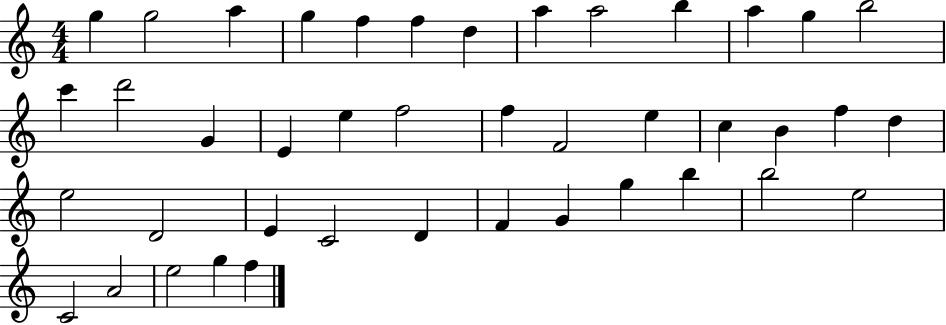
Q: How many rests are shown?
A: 0